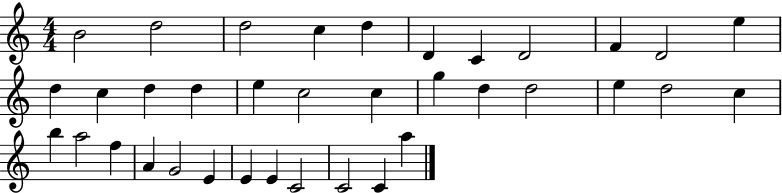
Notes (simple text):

B4/h D5/h D5/h C5/q D5/q D4/q C4/q D4/h F4/q D4/h E5/q D5/q C5/q D5/q D5/q E5/q C5/h C5/q G5/q D5/q D5/h E5/q D5/h C5/q B5/q A5/h F5/q A4/q G4/h E4/q E4/q E4/q C4/h C4/h C4/q A5/q